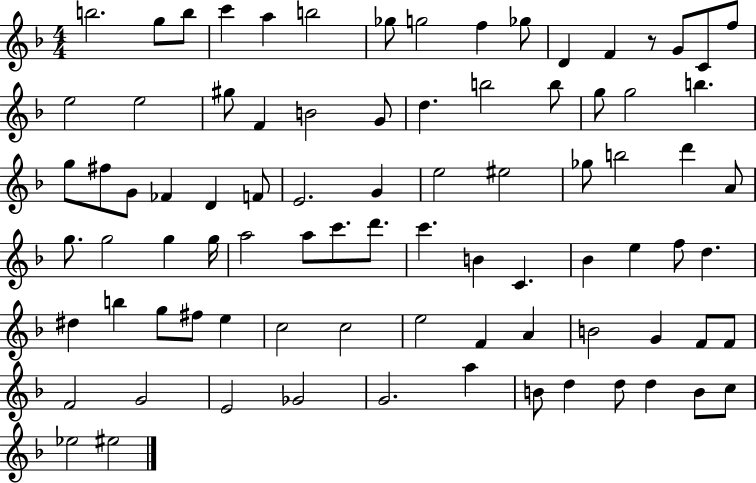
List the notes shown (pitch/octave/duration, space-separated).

B5/h. G5/e B5/e C6/q A5/q B5/h Gb5/e G5/h F5/q Gb5/e D4/q F4/q R/e G4/e C4/e F5/e E5/h E5/h G#5/e F4/q B4/h G4/e D5/q. B5/h B5/e G5/e G5/h B5/q. G5/e F#5/e G4/e Fb4/q D4/q F4/e E4/h. G4/q E5/h E#5/h Gb5/e B5/h D6/q A4/e G5/e. G5/h G5/q G5/s A5/h A5/e C6/e. D6/e. C6/q. B4/q C4/q. Bb4/q E5/q F5/e D5/q. D#5/q B5/q G5/e F#5/e E5/q C5/h C5/h E5/h F4/q A4/q B4/h G4/q F4/e F4/e F4/h G4/h E4/h Gb4/h G4/h. A5/q B4/e D5/q D5/e D5/q B4/e C5/e Eb5/h E#5/h